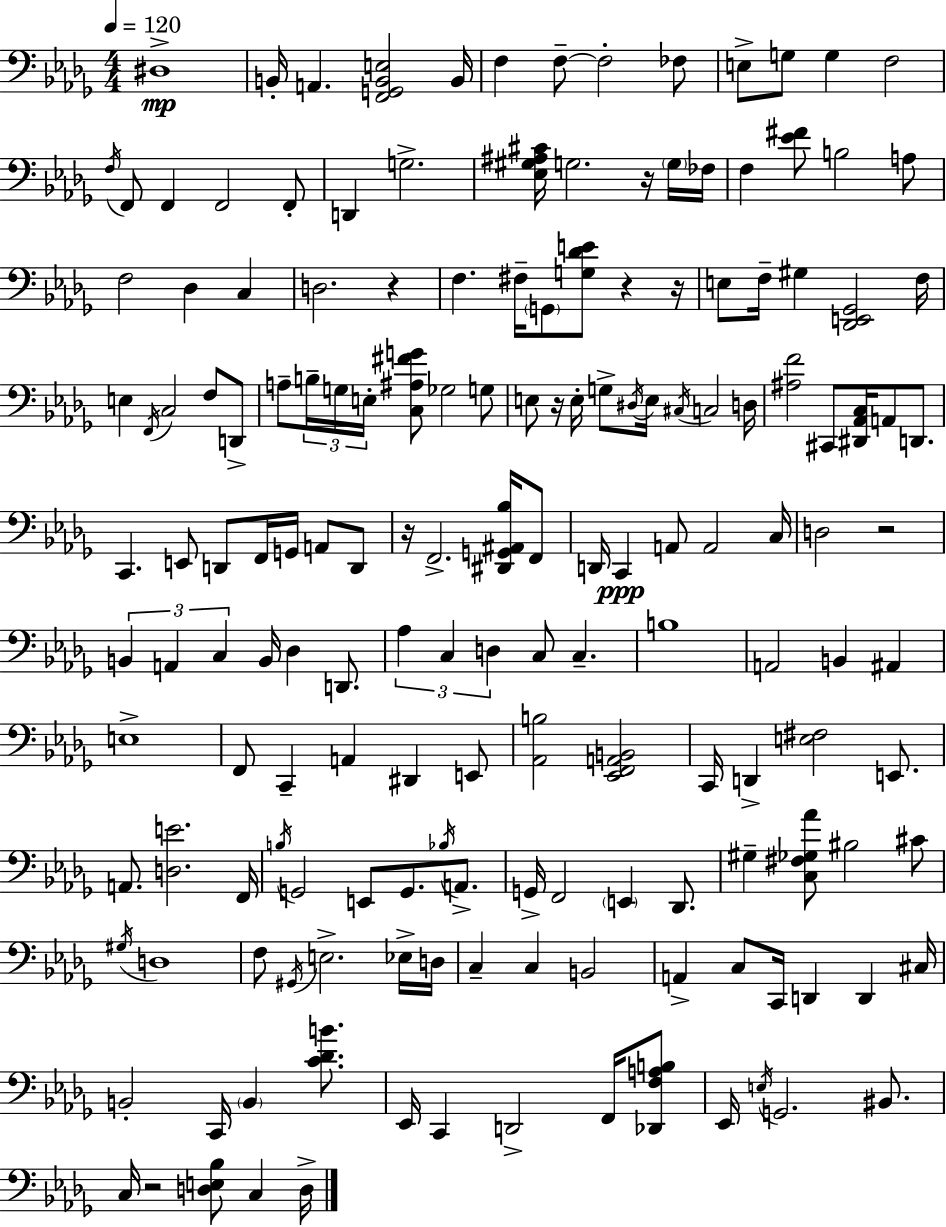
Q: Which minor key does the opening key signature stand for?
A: Bb minor